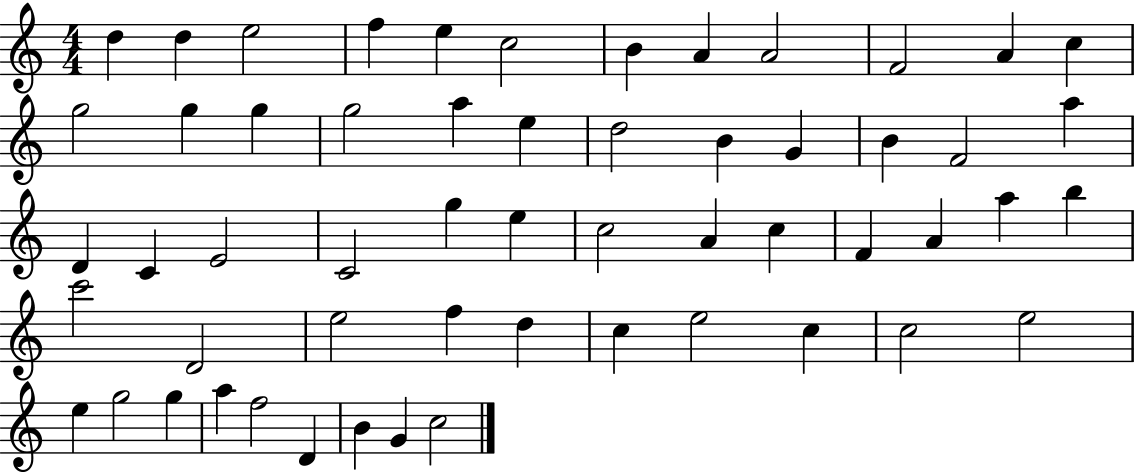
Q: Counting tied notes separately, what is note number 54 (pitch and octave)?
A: B4